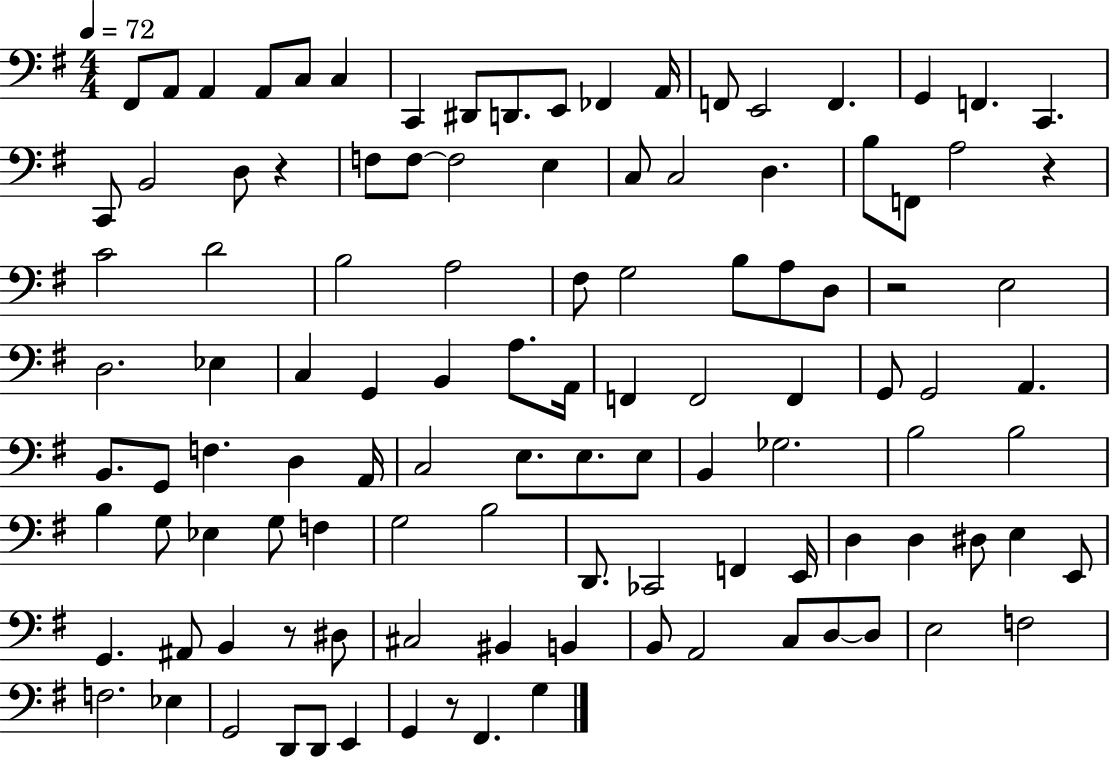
{
  \clef bass
  \numericTimeSignature
  \time 4/4
  \key g \major
  \tempo 4 = 72
  fis,8 a,8 a,4 a,8 c8 c4 | c,4 dis,8 d,8. e,8 fes,4 a,16 | f,8 e,2 f,4. | g,4 f,4. c,4. | \break c,8 b,2 d8 r4 | f8 f8~ f2 e4 | c8 c2 d4. | b8 f,8 a2 r4 | \break c'2 d'2 | b2 a2 | fis8 g2 b8 a8 d8 | r2 e2 | \break d2. ees4 | c4 g,4 b,4 a8. a,16 | f,4 f,2 f,4 | g,8 g,2 a,4. | \break b,8. g,8 f4. d4 a,16 | c2 e8. e8. e8 | b,4 ges2. | b2 b2 | \break b4 g8 ees4 g8 f4 | g2 b2 | d,8. ces,2 f,4 e,16 | d4 d4 dis8 e4 e,8 | \break g,4. ais,8 b,4 r8 dis8 | cis2 bis,4 b,4 | b,8 a,2 c8 d8~ d8 | e2 f2 | \break f2. ees4 | g,2 d,8 d,8 e,4 | g,4 r8 fis,4. g4 | \bar "|."
}